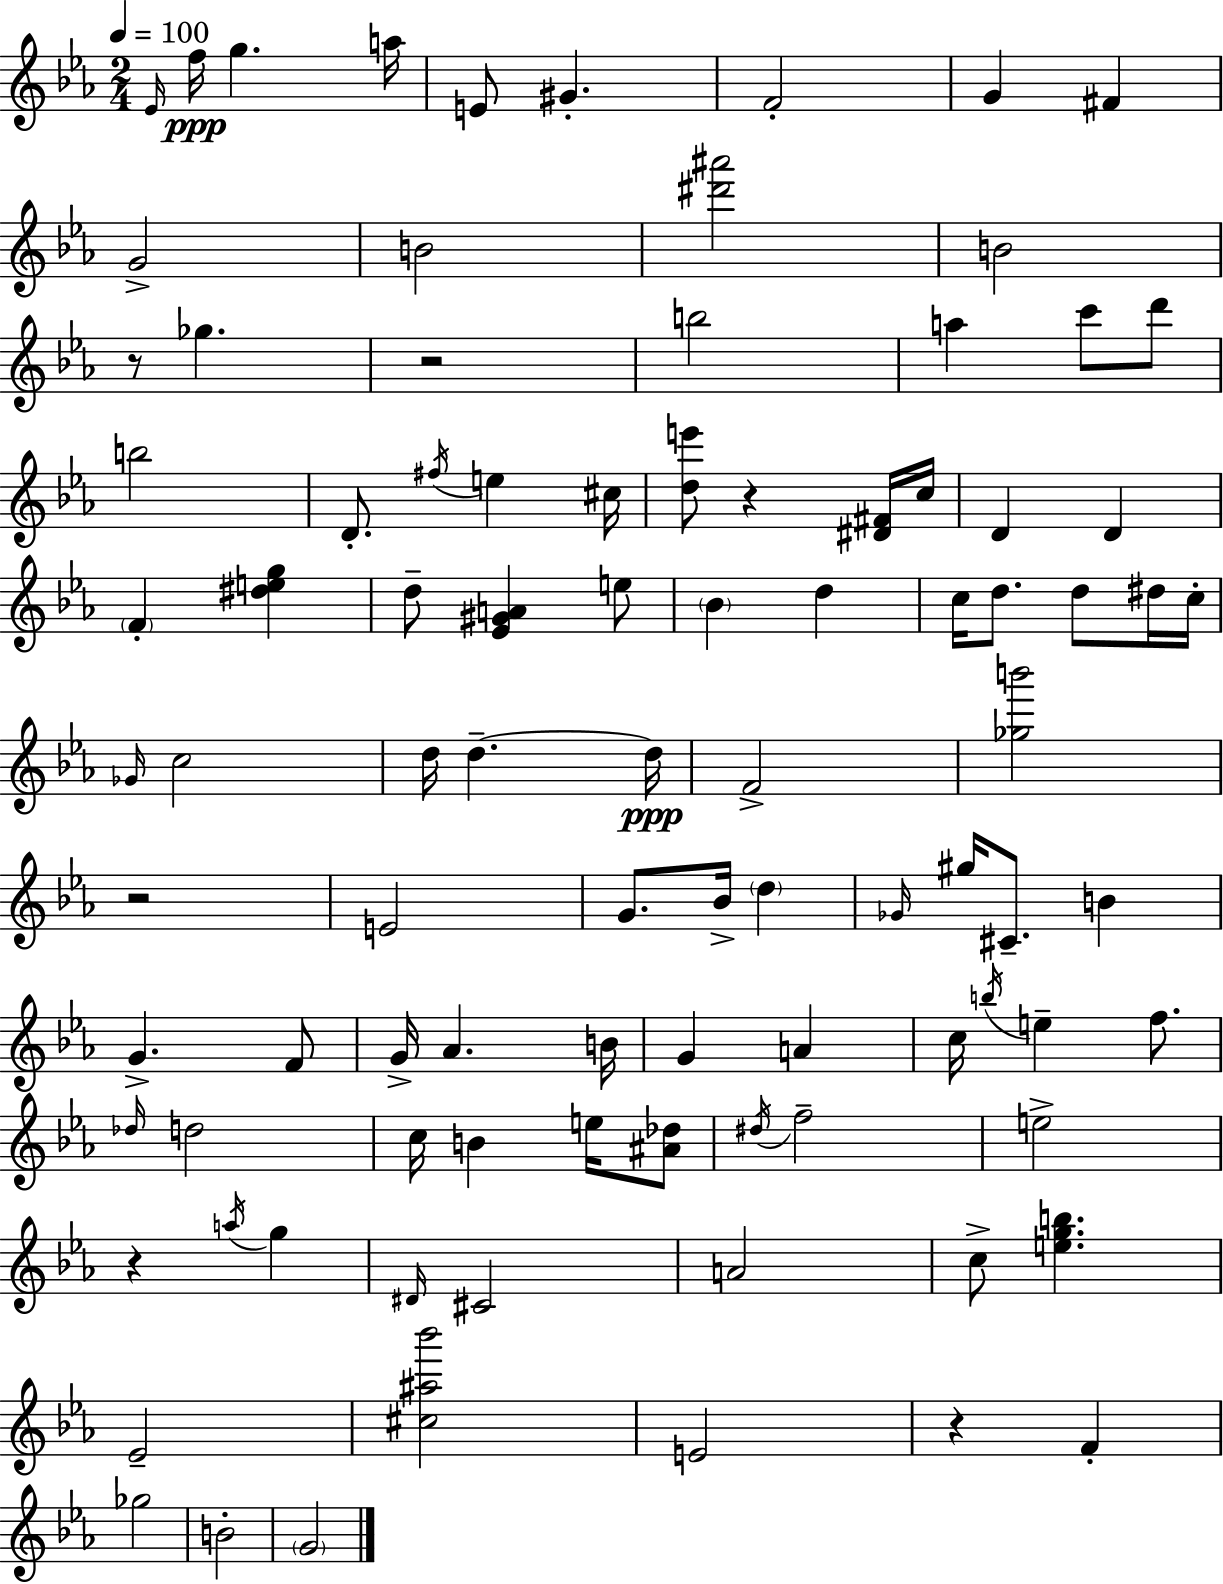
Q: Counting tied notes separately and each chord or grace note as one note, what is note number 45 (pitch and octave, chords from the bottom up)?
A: D5